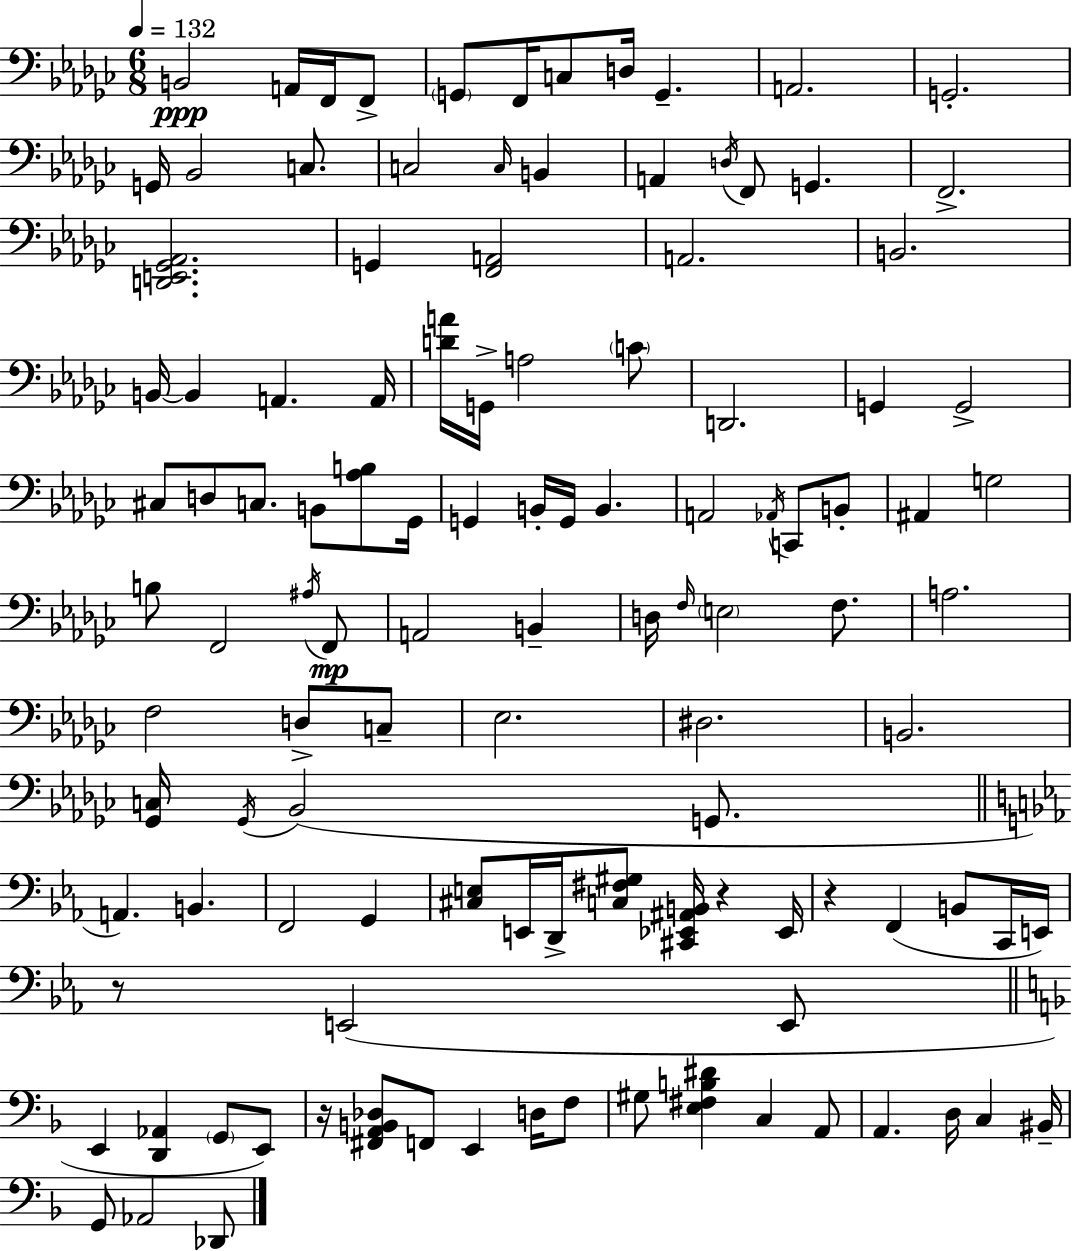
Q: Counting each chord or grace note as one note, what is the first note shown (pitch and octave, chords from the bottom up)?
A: B2